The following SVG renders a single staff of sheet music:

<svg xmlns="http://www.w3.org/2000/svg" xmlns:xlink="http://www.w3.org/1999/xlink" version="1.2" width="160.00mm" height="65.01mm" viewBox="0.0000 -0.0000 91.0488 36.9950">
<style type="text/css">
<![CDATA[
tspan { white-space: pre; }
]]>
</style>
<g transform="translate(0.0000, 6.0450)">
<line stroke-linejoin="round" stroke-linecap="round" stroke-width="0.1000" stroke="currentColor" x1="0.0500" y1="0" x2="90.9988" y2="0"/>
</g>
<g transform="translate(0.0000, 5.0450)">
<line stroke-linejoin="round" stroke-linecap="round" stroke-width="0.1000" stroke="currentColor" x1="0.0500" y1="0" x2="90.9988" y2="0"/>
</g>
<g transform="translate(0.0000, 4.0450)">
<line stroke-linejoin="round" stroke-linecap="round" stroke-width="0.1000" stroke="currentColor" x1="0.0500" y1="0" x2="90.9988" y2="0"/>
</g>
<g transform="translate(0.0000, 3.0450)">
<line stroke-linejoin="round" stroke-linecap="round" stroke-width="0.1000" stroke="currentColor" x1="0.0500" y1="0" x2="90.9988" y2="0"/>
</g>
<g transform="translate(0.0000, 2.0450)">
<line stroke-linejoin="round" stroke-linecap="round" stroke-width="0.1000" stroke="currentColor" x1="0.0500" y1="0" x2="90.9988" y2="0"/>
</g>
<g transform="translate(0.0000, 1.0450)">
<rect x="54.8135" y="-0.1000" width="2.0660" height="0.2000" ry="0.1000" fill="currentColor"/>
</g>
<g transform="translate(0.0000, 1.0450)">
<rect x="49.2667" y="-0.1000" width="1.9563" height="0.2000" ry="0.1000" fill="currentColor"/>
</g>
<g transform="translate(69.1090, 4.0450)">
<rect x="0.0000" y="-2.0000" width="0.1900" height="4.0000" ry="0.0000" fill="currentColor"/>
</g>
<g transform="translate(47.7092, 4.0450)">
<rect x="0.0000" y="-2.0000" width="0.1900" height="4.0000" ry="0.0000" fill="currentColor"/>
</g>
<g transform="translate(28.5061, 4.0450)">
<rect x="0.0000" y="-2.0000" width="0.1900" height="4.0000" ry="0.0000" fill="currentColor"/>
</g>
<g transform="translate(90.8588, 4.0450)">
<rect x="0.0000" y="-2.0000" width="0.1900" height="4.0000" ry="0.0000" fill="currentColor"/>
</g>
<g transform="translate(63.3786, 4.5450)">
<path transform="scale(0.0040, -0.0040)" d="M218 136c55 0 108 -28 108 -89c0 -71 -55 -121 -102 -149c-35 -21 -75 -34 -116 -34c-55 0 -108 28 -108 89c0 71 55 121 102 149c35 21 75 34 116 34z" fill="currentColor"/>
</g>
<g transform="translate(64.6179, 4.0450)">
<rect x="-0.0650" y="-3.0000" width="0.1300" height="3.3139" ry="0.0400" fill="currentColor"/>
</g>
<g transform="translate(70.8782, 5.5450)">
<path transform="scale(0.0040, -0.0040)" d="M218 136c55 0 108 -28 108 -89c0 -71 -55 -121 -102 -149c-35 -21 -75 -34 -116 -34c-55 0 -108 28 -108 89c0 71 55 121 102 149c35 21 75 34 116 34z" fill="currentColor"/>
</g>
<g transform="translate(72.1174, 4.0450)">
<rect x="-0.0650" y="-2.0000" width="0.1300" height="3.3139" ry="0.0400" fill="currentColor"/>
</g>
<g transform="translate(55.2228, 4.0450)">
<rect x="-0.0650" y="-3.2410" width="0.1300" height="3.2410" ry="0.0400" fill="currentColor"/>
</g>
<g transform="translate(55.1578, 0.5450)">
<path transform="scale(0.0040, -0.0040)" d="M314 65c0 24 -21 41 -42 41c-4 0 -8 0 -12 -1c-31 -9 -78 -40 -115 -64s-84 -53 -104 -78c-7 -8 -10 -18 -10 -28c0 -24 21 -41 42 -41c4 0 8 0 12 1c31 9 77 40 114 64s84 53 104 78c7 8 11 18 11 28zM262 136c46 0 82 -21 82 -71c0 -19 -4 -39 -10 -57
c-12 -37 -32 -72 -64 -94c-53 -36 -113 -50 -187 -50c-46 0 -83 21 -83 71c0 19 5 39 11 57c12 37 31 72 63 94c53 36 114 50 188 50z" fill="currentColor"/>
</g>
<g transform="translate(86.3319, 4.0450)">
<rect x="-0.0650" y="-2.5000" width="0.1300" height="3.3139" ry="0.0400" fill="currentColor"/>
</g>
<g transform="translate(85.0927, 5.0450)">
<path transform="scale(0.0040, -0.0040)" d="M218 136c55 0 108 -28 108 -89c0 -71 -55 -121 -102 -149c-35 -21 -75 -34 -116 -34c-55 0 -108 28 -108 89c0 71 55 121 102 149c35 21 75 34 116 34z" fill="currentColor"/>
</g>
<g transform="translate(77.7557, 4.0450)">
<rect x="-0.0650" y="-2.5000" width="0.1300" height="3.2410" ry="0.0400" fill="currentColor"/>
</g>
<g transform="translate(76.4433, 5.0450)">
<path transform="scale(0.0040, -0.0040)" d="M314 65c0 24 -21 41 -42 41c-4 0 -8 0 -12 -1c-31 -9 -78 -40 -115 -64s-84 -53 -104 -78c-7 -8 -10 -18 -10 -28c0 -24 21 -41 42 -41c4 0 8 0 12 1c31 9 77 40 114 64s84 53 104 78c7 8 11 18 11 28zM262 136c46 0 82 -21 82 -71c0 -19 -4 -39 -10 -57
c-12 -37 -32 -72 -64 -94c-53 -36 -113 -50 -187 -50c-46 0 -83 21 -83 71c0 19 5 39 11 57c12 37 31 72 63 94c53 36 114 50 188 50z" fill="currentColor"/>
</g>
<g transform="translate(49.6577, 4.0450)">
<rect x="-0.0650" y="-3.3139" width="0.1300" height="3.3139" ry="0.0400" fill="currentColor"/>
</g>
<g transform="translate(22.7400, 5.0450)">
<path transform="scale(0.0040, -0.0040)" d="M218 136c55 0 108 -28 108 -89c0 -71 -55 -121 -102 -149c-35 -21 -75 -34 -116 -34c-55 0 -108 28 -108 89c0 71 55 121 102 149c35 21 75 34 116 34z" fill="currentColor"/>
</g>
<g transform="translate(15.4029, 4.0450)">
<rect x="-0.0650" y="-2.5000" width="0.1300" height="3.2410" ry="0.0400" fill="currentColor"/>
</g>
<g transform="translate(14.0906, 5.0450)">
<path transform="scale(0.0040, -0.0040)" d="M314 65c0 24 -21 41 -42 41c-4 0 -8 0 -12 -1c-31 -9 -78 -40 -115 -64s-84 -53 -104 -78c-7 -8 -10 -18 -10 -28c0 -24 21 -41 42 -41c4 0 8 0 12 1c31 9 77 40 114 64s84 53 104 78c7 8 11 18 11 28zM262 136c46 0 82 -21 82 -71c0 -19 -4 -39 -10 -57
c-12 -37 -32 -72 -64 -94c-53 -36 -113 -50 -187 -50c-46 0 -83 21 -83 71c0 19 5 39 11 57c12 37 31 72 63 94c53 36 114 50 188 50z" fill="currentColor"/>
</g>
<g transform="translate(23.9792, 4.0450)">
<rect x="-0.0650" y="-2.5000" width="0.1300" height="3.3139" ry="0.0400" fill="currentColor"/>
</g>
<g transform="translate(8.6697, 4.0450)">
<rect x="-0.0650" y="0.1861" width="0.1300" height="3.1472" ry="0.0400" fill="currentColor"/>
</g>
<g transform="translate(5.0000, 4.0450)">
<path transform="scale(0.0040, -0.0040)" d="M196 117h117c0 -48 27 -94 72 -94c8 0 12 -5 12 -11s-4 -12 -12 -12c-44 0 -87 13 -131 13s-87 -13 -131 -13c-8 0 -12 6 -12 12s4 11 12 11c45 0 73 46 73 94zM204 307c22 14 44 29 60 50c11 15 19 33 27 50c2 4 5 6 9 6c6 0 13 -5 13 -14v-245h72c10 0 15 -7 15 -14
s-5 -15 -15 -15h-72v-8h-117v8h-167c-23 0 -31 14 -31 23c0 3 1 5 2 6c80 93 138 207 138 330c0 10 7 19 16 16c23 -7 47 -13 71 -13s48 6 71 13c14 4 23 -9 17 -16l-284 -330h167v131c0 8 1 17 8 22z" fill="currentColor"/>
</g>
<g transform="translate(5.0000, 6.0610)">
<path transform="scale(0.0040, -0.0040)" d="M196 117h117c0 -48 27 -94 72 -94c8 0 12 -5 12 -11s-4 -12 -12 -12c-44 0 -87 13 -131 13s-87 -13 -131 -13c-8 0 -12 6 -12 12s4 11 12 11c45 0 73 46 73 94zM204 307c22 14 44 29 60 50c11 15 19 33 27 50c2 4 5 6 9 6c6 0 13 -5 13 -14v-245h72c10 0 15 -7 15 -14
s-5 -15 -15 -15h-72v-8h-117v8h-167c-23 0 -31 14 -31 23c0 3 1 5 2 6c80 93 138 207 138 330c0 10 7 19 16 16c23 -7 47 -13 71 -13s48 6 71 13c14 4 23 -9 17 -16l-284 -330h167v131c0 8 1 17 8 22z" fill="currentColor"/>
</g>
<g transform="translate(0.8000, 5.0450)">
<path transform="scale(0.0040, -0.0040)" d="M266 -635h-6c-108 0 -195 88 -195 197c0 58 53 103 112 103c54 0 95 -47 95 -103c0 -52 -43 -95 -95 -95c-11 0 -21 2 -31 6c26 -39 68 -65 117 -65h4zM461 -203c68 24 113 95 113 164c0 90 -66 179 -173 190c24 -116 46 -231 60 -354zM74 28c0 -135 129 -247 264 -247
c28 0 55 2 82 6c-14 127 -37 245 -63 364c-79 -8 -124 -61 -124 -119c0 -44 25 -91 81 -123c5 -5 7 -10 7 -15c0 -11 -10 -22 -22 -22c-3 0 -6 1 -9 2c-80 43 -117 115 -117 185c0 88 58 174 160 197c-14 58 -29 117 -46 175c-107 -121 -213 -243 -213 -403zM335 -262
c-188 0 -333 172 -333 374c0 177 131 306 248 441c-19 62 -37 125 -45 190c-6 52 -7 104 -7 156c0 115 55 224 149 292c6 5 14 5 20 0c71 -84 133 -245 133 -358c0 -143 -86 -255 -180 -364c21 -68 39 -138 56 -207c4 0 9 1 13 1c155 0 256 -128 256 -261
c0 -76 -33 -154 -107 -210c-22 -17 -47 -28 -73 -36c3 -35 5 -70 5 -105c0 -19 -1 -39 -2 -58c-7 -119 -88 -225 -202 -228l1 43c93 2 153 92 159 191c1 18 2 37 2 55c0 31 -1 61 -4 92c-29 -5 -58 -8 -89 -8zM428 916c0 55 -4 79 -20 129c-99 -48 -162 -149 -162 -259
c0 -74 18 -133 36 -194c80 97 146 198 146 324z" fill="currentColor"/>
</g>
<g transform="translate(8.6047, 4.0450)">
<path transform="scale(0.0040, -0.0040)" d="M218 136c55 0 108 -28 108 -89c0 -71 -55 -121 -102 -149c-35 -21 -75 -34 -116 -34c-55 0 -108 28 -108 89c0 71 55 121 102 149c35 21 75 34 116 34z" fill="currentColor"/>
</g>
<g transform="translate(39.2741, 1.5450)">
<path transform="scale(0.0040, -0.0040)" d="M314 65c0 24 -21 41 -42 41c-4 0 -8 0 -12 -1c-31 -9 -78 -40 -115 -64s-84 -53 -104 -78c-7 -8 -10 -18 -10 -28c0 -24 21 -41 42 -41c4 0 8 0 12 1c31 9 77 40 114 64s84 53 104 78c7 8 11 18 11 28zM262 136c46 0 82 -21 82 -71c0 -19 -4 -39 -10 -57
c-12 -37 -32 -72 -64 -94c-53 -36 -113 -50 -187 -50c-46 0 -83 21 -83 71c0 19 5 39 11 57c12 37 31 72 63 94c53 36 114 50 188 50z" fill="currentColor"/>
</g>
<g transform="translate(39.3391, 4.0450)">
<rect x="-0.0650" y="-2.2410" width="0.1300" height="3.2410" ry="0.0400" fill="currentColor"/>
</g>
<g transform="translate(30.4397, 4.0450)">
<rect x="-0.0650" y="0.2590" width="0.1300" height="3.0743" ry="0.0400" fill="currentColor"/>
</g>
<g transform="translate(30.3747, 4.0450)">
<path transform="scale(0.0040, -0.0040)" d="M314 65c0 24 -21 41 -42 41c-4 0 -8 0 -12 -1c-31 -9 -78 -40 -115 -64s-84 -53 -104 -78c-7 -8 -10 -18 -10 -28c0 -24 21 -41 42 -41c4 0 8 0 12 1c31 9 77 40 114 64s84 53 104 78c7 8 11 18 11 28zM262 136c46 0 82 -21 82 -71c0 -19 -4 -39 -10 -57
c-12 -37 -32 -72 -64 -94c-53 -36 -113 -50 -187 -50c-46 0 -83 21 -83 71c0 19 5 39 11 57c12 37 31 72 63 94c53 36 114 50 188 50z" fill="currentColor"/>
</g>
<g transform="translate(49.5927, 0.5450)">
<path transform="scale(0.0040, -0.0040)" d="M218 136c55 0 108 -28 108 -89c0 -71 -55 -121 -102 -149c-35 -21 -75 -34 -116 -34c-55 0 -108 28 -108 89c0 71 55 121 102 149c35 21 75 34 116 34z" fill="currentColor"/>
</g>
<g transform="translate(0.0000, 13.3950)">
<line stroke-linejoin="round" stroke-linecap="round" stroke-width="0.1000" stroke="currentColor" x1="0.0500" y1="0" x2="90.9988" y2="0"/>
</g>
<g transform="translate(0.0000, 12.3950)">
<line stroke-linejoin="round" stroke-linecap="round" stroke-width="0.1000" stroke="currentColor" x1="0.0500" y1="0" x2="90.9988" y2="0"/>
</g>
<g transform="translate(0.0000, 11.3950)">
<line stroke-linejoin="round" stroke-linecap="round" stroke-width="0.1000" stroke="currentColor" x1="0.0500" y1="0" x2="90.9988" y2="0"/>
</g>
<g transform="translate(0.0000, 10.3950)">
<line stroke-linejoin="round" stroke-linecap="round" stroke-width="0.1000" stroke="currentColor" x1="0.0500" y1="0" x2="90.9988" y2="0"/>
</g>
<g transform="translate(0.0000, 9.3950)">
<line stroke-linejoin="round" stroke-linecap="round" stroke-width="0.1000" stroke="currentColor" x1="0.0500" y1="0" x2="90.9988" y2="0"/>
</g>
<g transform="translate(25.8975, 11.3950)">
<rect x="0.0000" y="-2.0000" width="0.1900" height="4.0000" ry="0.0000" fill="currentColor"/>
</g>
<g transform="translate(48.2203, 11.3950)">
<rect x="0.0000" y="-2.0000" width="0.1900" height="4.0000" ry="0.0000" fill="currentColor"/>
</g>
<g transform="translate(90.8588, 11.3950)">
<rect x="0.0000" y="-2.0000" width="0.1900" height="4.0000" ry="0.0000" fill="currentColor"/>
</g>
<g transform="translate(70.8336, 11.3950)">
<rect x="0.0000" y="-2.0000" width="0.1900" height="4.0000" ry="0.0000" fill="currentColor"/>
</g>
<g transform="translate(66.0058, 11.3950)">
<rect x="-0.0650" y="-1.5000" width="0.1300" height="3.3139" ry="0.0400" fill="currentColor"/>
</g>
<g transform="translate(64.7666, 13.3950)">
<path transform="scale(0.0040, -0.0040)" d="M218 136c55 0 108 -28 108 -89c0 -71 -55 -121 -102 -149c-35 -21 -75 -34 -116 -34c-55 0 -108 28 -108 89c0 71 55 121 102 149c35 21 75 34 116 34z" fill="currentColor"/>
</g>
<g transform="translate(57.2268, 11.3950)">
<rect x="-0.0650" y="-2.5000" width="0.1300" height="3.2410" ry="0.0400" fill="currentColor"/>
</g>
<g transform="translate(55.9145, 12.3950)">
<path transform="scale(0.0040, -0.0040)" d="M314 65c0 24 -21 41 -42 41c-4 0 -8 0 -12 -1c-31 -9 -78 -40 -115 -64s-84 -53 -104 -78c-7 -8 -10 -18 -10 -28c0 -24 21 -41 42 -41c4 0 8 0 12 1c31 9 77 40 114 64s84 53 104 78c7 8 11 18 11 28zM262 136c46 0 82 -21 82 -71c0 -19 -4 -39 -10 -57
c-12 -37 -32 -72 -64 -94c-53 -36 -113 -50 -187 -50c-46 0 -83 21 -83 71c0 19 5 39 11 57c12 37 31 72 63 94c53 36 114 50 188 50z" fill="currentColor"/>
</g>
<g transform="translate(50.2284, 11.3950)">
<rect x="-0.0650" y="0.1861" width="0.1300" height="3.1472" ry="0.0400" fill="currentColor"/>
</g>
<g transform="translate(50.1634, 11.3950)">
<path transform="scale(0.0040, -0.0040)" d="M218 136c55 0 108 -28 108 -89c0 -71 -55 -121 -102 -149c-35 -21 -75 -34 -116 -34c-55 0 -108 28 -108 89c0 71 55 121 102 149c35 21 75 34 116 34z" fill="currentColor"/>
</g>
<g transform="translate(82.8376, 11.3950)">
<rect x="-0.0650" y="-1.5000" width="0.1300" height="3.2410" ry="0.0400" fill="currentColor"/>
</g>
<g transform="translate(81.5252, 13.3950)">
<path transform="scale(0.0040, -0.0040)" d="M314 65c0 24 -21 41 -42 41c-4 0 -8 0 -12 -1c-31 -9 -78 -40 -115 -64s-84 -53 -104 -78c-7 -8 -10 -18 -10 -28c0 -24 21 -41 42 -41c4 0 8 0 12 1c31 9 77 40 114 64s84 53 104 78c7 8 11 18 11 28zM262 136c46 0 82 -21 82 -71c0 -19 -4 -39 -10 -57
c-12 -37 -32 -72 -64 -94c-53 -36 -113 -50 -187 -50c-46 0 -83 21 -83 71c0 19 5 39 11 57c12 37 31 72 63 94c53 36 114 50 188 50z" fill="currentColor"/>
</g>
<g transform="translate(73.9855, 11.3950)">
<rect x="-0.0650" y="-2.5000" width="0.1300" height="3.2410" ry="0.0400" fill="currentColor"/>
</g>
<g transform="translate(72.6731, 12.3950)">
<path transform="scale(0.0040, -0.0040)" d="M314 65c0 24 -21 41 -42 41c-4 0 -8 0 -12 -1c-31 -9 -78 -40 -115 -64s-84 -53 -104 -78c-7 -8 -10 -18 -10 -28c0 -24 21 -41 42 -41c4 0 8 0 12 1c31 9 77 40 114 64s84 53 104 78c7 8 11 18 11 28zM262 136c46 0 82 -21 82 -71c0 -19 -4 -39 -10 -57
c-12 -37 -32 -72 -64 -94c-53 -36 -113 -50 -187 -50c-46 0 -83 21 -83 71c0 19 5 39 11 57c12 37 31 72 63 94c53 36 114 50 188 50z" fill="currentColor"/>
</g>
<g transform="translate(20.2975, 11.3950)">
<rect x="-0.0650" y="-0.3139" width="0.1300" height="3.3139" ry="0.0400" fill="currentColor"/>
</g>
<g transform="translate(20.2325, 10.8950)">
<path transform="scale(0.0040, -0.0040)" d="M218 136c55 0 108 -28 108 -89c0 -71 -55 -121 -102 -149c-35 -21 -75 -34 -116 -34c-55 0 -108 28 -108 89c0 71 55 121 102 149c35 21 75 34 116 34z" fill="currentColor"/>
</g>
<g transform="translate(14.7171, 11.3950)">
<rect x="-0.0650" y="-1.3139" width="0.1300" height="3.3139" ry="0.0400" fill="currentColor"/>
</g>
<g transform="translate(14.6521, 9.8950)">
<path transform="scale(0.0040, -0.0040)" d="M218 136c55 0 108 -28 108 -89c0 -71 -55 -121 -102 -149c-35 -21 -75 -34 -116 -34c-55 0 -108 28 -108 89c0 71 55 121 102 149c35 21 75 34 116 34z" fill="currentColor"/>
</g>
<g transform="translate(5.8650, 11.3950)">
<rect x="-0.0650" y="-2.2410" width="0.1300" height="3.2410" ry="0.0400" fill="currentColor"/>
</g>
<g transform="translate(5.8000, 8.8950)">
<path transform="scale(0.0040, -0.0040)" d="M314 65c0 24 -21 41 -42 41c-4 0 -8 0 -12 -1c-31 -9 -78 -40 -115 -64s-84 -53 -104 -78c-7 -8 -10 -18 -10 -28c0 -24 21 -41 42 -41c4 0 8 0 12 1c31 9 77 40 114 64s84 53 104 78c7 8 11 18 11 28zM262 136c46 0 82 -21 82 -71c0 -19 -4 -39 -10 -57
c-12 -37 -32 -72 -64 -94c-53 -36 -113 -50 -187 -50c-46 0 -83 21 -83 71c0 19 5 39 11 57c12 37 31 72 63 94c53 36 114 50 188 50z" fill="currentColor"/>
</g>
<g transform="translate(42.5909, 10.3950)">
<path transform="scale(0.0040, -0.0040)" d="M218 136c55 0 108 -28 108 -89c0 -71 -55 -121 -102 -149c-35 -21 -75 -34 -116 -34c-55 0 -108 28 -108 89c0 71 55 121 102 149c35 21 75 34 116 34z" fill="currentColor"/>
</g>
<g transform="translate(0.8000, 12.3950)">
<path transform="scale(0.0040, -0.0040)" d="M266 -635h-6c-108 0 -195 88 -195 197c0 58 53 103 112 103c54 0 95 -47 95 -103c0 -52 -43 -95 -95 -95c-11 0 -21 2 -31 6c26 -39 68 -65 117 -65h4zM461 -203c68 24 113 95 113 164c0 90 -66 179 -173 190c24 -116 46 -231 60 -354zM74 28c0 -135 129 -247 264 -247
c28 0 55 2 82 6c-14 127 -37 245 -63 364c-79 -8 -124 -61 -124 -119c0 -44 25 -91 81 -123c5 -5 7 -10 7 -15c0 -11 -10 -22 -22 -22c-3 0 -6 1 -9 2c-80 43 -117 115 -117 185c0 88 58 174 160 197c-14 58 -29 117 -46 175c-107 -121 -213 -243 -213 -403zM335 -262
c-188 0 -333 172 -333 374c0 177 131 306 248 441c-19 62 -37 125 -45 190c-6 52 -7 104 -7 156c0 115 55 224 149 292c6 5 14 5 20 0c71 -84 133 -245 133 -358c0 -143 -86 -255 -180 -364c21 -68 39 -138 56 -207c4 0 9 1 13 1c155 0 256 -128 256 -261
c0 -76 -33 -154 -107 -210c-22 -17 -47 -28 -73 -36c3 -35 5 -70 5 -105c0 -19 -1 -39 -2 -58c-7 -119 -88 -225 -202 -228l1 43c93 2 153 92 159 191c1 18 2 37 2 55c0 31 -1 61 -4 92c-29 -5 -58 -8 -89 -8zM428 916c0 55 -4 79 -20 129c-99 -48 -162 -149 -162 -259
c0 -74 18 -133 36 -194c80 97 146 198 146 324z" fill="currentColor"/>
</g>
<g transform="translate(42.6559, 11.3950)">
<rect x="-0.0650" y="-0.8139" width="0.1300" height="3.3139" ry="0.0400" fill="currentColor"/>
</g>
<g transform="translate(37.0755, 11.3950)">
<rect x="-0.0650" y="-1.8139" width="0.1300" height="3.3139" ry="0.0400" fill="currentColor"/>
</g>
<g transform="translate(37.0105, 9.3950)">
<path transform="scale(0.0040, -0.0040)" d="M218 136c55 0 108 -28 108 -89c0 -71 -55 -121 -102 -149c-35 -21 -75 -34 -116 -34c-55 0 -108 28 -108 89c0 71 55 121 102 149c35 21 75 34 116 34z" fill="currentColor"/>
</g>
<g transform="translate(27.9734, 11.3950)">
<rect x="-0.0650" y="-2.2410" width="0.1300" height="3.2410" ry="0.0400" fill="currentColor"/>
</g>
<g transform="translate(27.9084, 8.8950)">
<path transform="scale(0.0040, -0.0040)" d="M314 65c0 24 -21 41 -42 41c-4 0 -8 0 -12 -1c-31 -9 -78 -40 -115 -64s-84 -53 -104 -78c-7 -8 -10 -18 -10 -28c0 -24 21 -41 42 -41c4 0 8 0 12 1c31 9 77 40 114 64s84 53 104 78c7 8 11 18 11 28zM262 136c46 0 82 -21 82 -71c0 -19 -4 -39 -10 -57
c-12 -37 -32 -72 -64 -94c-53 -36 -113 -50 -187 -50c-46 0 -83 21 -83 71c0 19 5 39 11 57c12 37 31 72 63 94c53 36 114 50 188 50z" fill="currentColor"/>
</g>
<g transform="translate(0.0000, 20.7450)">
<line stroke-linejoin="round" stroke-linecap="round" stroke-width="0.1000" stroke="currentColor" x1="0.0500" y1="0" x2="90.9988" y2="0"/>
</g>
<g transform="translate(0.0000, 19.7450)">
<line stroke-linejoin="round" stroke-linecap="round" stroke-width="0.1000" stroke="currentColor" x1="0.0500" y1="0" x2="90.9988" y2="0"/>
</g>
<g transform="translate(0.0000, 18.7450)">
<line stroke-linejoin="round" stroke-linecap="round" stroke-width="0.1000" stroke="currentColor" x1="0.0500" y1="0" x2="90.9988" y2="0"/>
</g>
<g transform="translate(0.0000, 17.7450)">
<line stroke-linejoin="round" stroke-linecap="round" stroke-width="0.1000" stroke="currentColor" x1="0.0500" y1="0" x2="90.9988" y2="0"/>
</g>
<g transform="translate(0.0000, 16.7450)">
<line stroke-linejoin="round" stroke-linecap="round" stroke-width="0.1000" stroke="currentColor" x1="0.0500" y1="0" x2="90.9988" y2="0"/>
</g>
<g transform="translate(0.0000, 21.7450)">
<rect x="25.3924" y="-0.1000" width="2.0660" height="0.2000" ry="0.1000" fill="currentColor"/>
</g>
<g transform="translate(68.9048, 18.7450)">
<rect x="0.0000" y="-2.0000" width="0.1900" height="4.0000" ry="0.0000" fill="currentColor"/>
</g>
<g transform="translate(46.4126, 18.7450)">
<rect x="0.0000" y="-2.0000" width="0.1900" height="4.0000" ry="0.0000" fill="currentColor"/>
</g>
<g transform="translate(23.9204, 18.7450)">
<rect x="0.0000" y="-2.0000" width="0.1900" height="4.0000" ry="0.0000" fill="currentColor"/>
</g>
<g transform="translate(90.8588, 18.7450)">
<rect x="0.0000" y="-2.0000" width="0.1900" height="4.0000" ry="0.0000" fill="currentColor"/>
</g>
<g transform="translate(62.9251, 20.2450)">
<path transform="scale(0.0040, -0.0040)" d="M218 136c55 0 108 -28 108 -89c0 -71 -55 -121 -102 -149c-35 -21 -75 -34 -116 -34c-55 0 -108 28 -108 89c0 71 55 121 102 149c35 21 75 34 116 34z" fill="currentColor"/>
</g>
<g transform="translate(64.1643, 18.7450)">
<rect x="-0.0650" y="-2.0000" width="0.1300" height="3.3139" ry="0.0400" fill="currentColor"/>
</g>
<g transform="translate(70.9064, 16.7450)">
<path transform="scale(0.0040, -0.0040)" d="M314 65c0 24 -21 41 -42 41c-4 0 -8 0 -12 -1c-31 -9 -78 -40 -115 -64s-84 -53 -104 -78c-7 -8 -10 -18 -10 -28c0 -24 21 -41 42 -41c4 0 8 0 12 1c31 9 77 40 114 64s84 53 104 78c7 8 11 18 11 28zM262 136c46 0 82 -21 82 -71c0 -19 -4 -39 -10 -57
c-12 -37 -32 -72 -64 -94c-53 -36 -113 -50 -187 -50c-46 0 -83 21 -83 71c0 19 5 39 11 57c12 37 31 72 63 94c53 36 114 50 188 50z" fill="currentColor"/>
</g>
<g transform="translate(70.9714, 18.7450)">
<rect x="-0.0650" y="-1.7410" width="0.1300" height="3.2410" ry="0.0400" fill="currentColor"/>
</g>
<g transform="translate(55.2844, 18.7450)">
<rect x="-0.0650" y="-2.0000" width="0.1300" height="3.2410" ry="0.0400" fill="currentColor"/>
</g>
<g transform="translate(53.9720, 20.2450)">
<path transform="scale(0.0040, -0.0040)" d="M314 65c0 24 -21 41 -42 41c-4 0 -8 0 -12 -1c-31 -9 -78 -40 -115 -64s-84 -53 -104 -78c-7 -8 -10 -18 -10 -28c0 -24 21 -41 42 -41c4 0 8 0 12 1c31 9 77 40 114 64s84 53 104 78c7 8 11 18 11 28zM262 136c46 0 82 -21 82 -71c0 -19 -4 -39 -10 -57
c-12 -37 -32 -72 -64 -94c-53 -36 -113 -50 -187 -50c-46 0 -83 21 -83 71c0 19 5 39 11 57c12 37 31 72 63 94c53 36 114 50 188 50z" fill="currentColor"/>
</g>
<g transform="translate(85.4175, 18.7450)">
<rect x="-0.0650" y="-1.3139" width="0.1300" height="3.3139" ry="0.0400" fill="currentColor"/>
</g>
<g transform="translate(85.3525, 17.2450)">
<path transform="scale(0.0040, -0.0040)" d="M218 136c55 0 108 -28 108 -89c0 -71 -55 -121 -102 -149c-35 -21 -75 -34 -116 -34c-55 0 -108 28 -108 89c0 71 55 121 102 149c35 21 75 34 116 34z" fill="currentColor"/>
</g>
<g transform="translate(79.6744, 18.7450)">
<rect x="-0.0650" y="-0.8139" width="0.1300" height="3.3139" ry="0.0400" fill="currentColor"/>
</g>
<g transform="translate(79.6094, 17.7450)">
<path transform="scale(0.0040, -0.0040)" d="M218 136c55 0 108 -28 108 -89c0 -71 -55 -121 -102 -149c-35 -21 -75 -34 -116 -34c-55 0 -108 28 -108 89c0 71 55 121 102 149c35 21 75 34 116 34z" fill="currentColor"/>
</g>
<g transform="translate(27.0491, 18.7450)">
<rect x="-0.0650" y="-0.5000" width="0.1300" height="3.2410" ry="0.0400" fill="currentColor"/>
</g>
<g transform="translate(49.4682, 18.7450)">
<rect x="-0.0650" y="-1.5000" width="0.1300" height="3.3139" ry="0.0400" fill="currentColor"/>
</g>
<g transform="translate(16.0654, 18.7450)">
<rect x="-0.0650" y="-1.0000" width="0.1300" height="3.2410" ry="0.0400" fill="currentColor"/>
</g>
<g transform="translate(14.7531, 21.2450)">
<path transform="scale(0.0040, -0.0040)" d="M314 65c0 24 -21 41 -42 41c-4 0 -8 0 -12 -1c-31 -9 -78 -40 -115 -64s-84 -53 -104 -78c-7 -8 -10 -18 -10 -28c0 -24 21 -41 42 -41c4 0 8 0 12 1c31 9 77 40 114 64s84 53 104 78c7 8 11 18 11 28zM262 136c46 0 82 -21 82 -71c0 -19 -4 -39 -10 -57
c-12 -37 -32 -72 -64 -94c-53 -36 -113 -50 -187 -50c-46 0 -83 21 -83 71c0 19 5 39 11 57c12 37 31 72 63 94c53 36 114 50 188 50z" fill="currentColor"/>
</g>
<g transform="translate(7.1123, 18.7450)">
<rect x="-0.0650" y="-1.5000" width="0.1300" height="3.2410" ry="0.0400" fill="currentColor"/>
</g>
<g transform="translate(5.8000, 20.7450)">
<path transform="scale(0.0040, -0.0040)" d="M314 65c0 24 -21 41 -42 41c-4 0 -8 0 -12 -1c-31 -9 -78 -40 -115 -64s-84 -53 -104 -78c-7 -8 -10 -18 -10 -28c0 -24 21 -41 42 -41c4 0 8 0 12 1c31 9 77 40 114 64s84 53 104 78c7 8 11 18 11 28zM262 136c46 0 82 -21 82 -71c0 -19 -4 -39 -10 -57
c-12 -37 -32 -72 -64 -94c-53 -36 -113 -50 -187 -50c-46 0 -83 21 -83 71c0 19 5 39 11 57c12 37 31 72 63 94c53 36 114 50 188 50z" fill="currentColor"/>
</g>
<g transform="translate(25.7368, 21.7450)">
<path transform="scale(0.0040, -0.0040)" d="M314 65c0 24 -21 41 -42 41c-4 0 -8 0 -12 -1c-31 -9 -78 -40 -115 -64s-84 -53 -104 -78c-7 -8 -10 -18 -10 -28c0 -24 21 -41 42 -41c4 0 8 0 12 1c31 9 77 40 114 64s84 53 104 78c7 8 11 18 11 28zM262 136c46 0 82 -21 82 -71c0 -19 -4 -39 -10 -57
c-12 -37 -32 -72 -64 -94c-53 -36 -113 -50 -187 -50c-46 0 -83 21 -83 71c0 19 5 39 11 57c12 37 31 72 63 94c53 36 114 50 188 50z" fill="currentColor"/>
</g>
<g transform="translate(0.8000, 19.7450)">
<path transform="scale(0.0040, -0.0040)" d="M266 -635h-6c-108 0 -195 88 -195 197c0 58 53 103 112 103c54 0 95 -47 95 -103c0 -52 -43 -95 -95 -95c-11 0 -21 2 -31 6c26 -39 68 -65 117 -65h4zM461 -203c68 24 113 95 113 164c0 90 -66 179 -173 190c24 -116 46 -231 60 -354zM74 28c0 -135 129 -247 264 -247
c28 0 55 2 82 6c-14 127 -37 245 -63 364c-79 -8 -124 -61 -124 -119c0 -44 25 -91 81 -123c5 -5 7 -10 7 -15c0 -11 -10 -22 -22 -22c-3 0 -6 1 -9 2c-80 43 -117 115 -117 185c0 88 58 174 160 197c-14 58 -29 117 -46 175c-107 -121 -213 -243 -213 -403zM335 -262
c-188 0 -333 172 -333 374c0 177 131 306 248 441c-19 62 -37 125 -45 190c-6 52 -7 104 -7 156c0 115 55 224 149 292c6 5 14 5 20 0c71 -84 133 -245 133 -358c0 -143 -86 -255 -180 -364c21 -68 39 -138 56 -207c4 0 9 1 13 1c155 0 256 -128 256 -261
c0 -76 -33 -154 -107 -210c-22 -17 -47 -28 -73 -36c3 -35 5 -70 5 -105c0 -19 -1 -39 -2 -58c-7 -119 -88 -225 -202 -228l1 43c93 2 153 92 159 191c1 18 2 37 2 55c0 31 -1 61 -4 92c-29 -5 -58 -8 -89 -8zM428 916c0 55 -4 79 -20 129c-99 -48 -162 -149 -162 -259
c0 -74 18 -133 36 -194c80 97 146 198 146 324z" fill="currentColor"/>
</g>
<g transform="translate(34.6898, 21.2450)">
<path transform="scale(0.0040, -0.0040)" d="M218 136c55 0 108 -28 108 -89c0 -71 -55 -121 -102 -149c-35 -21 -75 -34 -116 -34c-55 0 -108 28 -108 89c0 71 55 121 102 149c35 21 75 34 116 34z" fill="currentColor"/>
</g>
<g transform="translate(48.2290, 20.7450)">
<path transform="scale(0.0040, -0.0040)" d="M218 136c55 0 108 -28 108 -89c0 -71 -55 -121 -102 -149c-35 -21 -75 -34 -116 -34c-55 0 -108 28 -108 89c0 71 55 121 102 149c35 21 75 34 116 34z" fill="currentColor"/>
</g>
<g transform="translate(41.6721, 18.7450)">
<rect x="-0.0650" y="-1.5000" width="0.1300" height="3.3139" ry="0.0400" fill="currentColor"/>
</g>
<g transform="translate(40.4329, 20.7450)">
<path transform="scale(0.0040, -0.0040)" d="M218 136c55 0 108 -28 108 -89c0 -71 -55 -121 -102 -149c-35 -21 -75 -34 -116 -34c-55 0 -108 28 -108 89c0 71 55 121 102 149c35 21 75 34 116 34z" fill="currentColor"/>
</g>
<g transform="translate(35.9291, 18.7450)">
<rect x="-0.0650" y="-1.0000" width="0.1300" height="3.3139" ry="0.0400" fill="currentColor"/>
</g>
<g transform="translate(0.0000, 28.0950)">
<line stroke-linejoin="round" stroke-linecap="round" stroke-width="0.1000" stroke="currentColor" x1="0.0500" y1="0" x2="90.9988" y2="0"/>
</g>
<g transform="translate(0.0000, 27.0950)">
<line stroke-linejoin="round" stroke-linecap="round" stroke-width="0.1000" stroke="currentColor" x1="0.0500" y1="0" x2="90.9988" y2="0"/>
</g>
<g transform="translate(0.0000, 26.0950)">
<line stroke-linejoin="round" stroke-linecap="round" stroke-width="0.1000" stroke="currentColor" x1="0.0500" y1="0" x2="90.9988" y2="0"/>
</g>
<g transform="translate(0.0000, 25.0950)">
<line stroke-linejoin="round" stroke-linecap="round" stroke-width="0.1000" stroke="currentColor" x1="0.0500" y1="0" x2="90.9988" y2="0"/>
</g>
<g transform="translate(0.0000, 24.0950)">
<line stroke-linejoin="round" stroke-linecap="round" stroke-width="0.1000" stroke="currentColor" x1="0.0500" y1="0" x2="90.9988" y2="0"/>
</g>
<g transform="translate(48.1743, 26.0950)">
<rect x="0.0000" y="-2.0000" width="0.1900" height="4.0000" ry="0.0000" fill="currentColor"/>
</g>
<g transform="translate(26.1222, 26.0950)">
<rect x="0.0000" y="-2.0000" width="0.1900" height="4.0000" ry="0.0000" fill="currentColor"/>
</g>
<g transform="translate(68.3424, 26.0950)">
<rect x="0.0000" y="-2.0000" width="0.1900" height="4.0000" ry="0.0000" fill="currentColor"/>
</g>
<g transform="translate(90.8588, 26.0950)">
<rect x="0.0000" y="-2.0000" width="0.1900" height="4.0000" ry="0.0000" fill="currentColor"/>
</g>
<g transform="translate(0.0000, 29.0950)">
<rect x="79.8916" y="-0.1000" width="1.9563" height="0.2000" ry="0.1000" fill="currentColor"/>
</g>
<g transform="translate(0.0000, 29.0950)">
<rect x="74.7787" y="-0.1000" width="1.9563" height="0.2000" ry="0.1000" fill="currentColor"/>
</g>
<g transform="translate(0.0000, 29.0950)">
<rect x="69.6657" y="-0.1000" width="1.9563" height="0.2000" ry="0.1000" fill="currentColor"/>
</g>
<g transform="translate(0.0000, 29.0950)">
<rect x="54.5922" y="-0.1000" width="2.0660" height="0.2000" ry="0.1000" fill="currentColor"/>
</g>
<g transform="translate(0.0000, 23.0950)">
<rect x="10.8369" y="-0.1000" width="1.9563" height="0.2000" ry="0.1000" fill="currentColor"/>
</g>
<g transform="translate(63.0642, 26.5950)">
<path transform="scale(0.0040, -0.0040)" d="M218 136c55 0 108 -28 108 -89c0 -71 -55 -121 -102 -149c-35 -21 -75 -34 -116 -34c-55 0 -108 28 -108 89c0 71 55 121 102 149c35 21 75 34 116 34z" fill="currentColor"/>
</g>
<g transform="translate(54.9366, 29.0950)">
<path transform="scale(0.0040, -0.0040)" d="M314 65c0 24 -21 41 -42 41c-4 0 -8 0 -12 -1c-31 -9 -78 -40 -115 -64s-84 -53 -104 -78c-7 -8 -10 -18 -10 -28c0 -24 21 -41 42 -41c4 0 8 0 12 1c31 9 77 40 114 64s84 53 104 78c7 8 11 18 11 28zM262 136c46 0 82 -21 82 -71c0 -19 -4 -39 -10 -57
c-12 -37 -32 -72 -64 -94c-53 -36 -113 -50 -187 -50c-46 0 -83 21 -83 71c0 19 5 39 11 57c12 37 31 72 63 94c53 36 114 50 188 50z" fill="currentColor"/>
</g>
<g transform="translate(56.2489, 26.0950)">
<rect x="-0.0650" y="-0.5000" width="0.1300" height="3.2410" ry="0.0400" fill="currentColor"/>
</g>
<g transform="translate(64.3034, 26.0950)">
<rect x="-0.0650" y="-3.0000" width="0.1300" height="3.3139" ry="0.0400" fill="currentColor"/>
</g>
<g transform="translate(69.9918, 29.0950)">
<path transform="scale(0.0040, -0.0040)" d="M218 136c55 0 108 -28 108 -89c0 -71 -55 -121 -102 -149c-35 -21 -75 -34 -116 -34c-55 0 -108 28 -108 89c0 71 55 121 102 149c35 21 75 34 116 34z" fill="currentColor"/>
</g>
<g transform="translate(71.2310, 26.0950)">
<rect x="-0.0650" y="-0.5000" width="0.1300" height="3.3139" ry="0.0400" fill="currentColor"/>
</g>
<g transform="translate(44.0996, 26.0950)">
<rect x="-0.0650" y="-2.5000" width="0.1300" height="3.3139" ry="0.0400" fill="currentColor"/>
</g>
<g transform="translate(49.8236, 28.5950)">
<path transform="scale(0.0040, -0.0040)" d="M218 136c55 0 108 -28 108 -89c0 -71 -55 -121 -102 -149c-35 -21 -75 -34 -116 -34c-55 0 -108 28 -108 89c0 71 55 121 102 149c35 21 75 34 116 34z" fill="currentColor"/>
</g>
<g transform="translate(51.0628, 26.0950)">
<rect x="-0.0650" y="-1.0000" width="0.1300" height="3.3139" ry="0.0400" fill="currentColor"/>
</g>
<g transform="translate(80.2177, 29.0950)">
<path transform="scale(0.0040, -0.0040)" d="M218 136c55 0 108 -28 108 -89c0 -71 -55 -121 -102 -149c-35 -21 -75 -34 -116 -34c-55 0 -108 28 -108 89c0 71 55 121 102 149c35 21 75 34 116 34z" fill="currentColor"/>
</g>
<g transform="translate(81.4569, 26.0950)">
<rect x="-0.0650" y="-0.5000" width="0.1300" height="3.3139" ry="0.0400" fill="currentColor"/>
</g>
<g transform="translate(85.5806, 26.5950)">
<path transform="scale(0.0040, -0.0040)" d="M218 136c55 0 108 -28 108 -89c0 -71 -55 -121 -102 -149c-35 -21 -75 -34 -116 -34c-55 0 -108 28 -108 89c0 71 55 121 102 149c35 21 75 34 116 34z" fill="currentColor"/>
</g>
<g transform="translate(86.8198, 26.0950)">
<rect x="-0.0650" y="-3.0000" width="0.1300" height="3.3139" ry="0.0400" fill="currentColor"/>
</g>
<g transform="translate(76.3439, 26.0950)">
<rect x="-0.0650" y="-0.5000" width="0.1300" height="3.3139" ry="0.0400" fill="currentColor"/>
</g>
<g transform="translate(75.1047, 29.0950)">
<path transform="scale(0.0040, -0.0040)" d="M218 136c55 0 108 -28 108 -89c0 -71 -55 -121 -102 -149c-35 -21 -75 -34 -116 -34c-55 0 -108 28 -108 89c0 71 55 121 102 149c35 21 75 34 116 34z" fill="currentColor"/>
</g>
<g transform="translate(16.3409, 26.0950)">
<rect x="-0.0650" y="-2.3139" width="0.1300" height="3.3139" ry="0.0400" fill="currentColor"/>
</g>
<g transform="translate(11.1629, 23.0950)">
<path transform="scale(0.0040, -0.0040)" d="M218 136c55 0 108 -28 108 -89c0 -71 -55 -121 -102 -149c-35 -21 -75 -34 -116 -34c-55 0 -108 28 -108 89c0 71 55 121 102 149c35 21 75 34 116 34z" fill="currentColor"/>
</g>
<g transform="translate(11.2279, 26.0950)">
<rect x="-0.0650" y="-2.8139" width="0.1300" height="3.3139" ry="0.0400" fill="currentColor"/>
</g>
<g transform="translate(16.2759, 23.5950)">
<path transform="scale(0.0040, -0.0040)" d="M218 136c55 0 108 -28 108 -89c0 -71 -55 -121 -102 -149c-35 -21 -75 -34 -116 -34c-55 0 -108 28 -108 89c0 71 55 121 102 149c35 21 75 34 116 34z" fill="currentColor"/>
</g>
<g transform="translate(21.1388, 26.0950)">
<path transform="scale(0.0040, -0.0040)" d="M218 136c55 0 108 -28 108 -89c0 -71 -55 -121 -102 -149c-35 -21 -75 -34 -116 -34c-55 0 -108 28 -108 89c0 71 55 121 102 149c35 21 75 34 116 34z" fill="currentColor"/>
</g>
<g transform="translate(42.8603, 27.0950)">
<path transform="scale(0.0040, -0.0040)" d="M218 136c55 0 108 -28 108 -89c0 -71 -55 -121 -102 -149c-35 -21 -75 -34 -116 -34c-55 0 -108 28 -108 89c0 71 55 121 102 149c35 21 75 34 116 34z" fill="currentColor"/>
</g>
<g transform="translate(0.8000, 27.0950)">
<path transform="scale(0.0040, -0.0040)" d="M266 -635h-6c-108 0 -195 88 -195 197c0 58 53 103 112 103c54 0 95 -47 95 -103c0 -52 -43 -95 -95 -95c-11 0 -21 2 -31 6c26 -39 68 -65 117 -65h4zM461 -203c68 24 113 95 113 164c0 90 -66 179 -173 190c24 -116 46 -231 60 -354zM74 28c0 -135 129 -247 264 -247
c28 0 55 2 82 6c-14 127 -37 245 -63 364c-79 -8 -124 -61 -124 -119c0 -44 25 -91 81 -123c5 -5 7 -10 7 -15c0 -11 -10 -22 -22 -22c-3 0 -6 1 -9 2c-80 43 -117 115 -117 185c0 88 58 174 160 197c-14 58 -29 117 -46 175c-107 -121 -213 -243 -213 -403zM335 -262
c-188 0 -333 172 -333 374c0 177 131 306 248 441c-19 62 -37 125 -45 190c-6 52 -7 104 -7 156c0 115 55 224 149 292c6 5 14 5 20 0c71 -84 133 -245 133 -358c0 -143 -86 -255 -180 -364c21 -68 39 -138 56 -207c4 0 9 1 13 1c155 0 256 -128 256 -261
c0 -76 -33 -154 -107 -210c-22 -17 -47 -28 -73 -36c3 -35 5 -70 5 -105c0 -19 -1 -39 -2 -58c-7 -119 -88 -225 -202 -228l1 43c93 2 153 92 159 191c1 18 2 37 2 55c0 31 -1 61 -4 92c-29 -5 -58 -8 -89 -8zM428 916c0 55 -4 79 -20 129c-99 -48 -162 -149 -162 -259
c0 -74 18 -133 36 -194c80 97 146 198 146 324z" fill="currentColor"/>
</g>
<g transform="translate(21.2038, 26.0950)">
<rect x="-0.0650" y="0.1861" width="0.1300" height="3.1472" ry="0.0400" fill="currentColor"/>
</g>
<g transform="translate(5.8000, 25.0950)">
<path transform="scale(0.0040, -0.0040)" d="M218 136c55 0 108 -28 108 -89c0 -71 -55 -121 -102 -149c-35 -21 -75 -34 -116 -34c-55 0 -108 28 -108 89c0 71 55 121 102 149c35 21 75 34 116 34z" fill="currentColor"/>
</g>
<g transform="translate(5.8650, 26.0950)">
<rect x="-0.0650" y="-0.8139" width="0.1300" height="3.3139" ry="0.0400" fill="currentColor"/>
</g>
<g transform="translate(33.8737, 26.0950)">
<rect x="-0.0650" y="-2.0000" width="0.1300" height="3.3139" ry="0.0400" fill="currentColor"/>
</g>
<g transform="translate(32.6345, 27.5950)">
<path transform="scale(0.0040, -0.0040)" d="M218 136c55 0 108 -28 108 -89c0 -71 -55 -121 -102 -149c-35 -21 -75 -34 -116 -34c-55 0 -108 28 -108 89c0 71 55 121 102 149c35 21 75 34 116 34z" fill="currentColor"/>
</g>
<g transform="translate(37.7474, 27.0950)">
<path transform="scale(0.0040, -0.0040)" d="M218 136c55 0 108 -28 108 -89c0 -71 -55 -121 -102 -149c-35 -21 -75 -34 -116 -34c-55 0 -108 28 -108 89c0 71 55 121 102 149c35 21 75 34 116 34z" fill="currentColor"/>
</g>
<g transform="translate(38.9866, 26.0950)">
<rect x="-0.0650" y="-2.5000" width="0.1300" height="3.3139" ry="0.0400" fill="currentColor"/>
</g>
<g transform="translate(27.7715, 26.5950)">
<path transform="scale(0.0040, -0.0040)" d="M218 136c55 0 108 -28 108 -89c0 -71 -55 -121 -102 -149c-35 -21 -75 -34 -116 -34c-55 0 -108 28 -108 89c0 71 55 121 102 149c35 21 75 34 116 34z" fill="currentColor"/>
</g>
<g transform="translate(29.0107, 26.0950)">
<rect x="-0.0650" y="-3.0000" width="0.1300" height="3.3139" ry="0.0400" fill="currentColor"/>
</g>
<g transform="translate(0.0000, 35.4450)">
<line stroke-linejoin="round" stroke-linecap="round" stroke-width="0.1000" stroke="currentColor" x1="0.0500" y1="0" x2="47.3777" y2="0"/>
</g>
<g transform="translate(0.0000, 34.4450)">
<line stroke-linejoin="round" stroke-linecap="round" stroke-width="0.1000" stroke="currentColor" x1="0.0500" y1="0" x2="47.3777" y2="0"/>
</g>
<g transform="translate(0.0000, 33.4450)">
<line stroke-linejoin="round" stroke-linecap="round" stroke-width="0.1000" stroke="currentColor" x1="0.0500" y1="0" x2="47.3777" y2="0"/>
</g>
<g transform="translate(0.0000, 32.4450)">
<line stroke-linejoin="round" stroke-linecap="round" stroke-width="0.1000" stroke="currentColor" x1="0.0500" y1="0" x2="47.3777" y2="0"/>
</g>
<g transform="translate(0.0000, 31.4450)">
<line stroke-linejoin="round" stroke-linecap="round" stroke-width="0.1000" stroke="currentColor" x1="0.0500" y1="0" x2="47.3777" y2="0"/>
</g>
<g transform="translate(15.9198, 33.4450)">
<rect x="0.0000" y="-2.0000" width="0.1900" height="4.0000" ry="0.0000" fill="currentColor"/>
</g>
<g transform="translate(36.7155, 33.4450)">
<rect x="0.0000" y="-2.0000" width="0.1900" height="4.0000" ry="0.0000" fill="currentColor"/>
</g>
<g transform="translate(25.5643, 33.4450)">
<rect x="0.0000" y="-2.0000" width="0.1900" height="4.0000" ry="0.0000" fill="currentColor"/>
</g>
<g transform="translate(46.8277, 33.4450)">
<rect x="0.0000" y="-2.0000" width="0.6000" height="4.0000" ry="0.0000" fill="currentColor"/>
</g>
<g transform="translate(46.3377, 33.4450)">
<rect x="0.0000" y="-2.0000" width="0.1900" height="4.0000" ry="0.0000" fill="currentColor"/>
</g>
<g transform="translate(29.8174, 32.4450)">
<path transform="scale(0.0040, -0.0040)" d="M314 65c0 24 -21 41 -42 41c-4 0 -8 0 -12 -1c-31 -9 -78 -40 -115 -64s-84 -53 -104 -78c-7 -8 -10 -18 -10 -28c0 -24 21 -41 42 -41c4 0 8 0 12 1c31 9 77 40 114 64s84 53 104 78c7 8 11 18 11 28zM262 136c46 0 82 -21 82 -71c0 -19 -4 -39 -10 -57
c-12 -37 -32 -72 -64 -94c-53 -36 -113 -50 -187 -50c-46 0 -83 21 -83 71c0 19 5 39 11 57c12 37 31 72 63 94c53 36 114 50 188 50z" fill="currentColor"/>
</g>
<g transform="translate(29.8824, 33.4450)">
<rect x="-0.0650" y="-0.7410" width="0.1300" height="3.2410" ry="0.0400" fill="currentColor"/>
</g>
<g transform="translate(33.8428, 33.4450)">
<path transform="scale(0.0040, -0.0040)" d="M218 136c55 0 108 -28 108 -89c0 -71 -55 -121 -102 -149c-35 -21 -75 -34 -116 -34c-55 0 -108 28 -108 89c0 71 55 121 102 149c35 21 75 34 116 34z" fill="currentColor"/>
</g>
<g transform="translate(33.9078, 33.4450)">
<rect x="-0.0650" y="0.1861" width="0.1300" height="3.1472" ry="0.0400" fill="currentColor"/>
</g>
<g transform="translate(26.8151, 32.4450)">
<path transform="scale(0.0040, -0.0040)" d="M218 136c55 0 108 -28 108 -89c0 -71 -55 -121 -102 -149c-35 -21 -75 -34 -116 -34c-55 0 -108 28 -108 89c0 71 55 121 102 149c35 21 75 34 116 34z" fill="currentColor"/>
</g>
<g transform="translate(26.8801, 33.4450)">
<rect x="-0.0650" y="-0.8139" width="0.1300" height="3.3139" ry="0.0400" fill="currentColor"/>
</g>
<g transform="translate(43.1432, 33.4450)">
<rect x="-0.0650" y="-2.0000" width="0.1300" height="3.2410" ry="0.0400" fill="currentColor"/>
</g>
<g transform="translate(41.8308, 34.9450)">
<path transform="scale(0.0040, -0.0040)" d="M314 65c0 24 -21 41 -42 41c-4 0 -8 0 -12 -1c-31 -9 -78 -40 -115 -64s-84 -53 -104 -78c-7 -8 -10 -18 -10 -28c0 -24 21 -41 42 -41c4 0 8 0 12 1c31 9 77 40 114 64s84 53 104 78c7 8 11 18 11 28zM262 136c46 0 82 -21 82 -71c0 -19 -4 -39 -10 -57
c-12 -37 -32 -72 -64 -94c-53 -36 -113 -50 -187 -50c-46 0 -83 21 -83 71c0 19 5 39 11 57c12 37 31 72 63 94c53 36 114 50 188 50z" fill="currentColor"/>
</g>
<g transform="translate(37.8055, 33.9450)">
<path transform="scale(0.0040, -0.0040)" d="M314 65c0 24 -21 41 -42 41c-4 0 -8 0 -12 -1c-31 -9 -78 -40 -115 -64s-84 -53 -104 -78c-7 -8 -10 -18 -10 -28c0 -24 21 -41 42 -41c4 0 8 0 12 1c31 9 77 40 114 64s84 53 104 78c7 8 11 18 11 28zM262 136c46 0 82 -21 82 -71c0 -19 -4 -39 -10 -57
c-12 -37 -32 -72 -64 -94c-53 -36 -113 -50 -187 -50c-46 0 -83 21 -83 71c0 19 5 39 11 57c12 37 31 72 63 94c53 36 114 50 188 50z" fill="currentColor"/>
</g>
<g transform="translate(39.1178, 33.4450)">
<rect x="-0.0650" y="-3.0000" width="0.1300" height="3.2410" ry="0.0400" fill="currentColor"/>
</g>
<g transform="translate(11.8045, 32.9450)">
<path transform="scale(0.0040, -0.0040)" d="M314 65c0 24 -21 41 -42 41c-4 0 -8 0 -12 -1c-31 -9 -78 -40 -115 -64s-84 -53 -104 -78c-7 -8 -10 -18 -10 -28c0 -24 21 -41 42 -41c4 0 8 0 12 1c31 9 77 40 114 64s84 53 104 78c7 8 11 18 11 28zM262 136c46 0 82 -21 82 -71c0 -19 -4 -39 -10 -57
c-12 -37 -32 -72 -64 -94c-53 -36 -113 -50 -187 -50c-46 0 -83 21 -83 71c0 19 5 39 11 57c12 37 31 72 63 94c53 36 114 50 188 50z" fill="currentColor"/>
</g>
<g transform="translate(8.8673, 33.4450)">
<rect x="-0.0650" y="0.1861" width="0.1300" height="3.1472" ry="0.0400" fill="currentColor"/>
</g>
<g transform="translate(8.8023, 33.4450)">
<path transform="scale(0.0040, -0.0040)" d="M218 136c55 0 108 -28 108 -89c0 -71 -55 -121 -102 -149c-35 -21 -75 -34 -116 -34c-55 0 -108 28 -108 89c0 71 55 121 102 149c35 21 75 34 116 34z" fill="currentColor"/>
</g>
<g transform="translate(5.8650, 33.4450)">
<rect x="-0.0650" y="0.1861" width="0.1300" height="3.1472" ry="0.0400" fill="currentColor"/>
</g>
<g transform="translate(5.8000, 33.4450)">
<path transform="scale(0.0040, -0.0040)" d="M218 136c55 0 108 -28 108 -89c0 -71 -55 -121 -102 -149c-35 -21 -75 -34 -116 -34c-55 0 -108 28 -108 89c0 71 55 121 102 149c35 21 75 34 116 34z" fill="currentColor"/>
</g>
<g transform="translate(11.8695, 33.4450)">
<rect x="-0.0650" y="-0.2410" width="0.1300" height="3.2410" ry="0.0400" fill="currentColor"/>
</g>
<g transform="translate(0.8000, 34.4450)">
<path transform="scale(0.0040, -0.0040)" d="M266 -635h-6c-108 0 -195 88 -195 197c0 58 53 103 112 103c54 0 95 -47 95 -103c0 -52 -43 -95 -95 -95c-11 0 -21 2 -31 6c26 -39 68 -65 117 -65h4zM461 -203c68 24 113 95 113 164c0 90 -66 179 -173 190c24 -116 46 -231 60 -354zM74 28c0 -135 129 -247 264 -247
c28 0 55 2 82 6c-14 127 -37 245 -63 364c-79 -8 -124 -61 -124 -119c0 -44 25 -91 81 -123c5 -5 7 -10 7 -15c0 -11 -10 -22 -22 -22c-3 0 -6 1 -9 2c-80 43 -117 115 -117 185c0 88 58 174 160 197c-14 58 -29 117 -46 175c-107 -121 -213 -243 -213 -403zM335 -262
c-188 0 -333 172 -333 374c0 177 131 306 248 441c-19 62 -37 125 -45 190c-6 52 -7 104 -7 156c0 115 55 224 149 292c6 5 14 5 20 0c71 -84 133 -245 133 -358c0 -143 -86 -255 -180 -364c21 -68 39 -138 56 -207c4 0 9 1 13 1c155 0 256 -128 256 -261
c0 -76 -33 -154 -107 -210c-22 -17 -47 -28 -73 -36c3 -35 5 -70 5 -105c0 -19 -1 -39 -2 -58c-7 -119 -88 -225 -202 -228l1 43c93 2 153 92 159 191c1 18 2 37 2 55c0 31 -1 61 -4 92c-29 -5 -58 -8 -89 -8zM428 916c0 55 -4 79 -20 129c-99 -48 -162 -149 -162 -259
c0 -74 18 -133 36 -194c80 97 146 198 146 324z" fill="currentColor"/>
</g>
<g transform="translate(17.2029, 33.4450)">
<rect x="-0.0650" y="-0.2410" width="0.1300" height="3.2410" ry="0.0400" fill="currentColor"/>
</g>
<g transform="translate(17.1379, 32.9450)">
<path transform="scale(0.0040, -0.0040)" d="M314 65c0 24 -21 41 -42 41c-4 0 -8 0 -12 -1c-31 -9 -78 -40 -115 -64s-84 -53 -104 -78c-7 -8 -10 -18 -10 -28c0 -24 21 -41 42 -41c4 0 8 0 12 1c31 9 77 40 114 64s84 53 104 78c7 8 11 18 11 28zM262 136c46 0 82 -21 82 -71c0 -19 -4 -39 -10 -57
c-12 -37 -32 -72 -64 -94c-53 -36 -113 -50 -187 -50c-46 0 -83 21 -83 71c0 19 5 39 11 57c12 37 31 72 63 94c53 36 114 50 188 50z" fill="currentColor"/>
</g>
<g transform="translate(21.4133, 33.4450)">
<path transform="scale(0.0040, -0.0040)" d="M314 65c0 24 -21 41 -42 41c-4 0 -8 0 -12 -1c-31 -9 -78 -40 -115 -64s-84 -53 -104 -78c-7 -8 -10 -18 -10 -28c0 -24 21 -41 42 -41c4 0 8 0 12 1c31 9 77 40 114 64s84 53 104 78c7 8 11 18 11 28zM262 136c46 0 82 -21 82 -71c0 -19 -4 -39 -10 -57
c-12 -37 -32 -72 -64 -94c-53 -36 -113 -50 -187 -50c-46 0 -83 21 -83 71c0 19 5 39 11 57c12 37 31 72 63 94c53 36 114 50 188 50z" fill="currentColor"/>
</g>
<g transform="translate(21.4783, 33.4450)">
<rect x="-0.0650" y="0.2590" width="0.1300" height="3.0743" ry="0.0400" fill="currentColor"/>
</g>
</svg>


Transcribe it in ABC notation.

X:1
T:
M:4/4
L:1/8
K:C
B2 G4 G2 | B4 g4 | b2 b4 A2 | F2 G4 G2 |
g4 e2 c2 | g4 f2 d2 | B2 G4 E2 | G4 E4 |
E4 D4 | C4 D2 E2 | E2 F4 F2 | f4 d2 e2 |
d2 a2 g2 B2 | A2 F2 G2 G2 | D2 C4 A2 | C2 C2 C2 A2 |
B2 B2 c4 | c4 B4 | d2 d4 B2 | A4 F4 |]